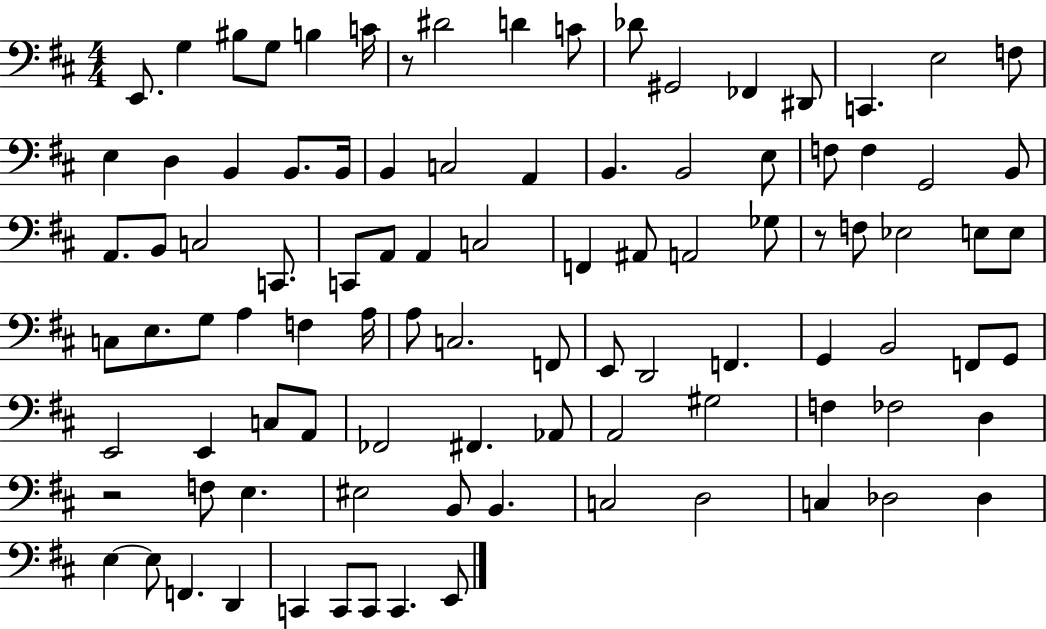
{
  \clef bass
  \numericTimeSignature
  \time 4/4
  \key d \major
  e,8. g4 bis8 g8 b4 c'16 | r8 dis'2 d'4 c'8 | des'8 gis,2 fes,4 dis,8 | c,4. e2 f8 | \break e4 d4 b,4 b,8. b,16 | b,4 c2 a,4 | b,4. b,2 e8 | f8 f4 g,2 b,8 | \break a,8. b,8 c2 c,8. | c,8 a,8 a,4 c2 | f,4 ais,8 a,2 ges8 | r8 f8 ees2 e8 e8 | \break c8 e8. g8 a4 f4 a16 | a8 c2. f,8 | e,8 d,2 f,4. | g,4 b,2 f,8 g,8 | \break e,2 e,4 c8 a,8 | fes,2 fis,4. aes,8 | a,2 gis2 | f4 fes2 d4 | \break r2 f8 e4. | eis2 b,8 b,4. | c2 d2 | c4 des2 des4 | \break e4~ e8 f,4. d,4 | c,4 c,8 c,8 c,4. e,8 | \bar "|."
}